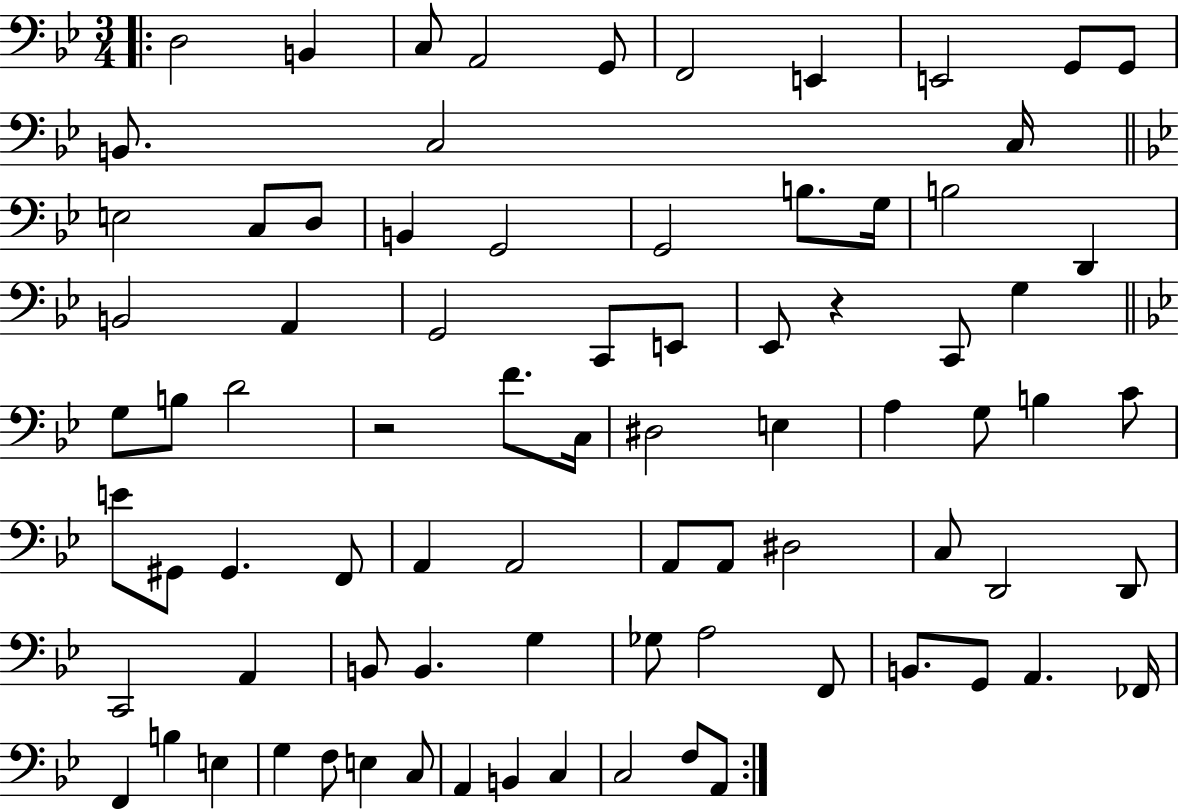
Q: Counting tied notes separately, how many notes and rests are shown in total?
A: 81